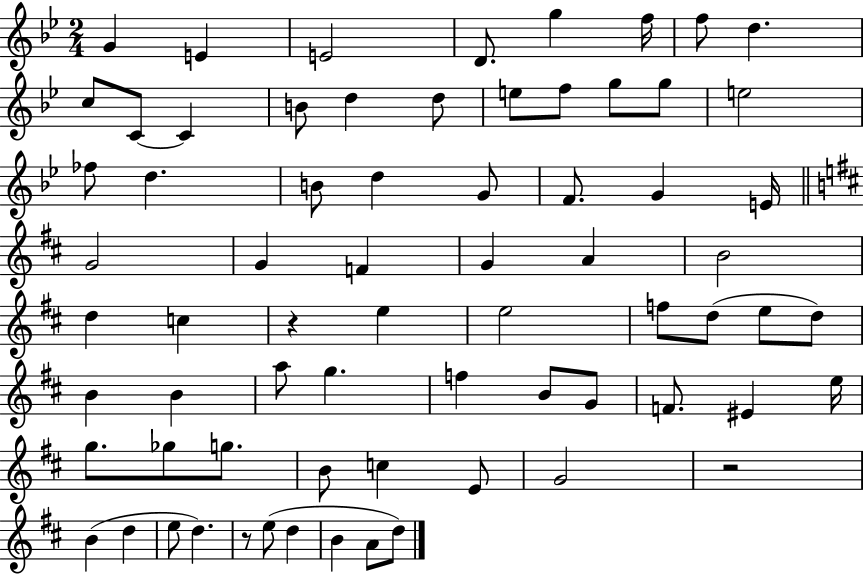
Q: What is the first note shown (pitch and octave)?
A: G4